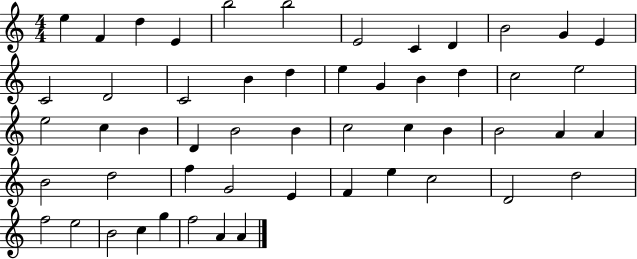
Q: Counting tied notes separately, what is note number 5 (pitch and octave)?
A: B5